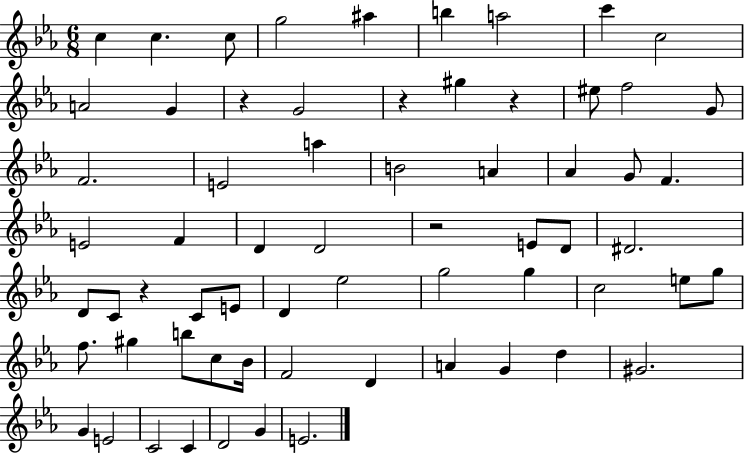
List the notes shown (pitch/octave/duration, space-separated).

C5/q C5/q. C5/e G5/h A#5/q B5/q A5/h C6/q C5/h A4/h G4/q R/q G4/h R/q G#5/q R/q E#5/e F5/h G4/e F4/h. E4/h A5/q B4/h A4/q Ab4/q G4/e F4/q. E4/h F4/q D4/q D4/h R/h E4/e D4/e D#4/h. D4/e C4/e R/q C4/e E4/e D4/q Eb5/h G5/h G5/q C5/h E5/e G5/e F5/e. G#5/q B5/e C5/e Bb4/s F4/h D4/q A4/q G4/q D5/q G#4/h. G4/q E4/h C4/h C4/q D4/h G4/q E4/h.